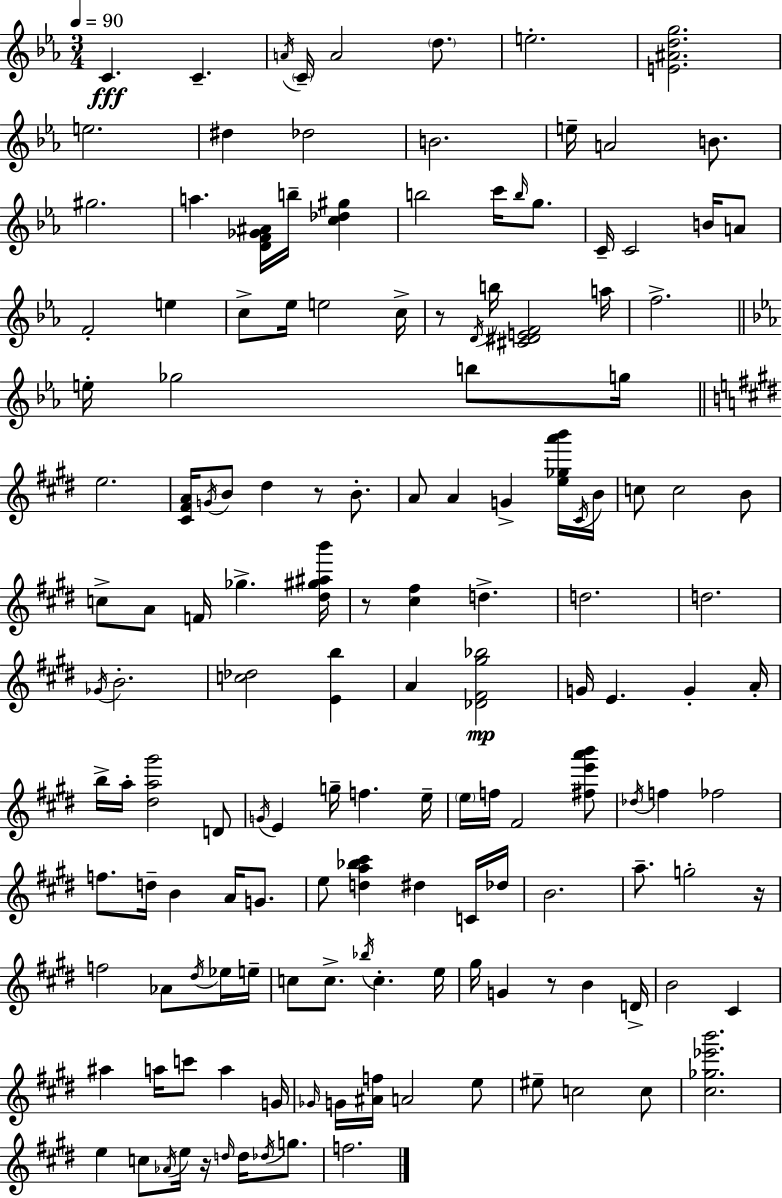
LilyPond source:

{
  \clef treble
  \numericTimeSignature
  \time 3/4
  \key ees \major
  \tempo 4 = 90
  c'4.\fff c'4.-- | \acciaccatura { a'16 } \parenthesize c'16-- a'2 \parenthesize d''8. | e''2.-. | <e' ais' d'' g''>2. | \break e''2. | dis''4 des''2 | b'2. | e''16-- a'2 b'8. | \break gis''2. | a''4. <d' f' ges' ais'>16 b''16-- <c'' des'' gis''>4 | b''2 c'''16 \grace { b''16 } g''8. | c'16-- c'2 b'16 a'8 | \break f'2-. e''4 | c''8-> ees''16 e''2 c''16-> | r8 \acciaccatura { d'16 } b''16 <cis' dis' e' f'>2 a''16 | f''2.-> | \break \bar "||" \break \key ees \major e''16-. ges''2 b''8 g''16 | \bar "||" \break \key e \major e''2. | <cis' fis' a'>16 \acciaccatura { g'16 } b'8 dis''4 r8 b'8.-. | a'8 a'4 g'4-> <e'' ges'' a''' b'''>16 \acciaccatura { cis'16 } b'16 | c''8 c''2 b'8 | \break c''8-> a'8 f'16 ges''4.-> <dis'' gis'' ais'' b'''>16 | r8 <cis'' fis''>4 d''4.-> | d''2. | d''2. | \break \acciaccatura { ges'16 } b'2.-. | <c'' des''>2 <e' b''>4 | a'4 <des' fis' gis'' bes''>2\mp | g'16 e'4. g'4-. a'16-. | \break b''16-> a''16-. <dis'' a'' gis'''>2 d'8 | \acciaccatura { g'16 } e'4 g''16-- f''4. e''16-- | \parenthesize e''16 f''16 fis'2 <fis'' e''' a''' b'''>8 | \acciaccatura { des''16 } f''4 fes''2 | \break f''8. d''16-- b'4 a'16 g'8. | e''8 <d'' a'' bes'' cis'''>4 dis''4 c'16 des''16 | b'2. | a''8.-- g''2-. r16 | \break f''2 aes'8 \acciaccatura { dis''16 } ees''16 e''16-- | c''8 c''8.-> \acciaccatura { bes''16 } c''4.-. e''16 | gis''16 g'4 r8 b'4 d'16-> | b'2 cis'4 | \break ais''4 a''16 c'''8 a''4 g'16 | \grace { ges'16 } g'16 <ais' f''>16 a'2 e''8 | eis''8-- c''2 c''8 | <cis'' ges'' ees''' b'''>2. | \break e''4 c''8 \acciaccatura { aes'16 } e''16 r16 \grace { d''16 } d''16 \acciaccatura { des''16 } g''8. | f''2. | \bar "|."
}